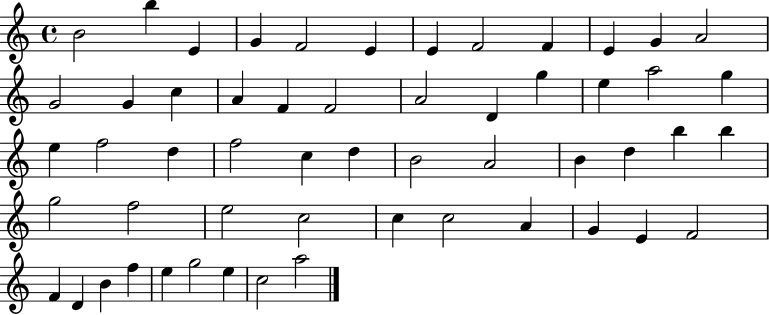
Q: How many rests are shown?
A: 0